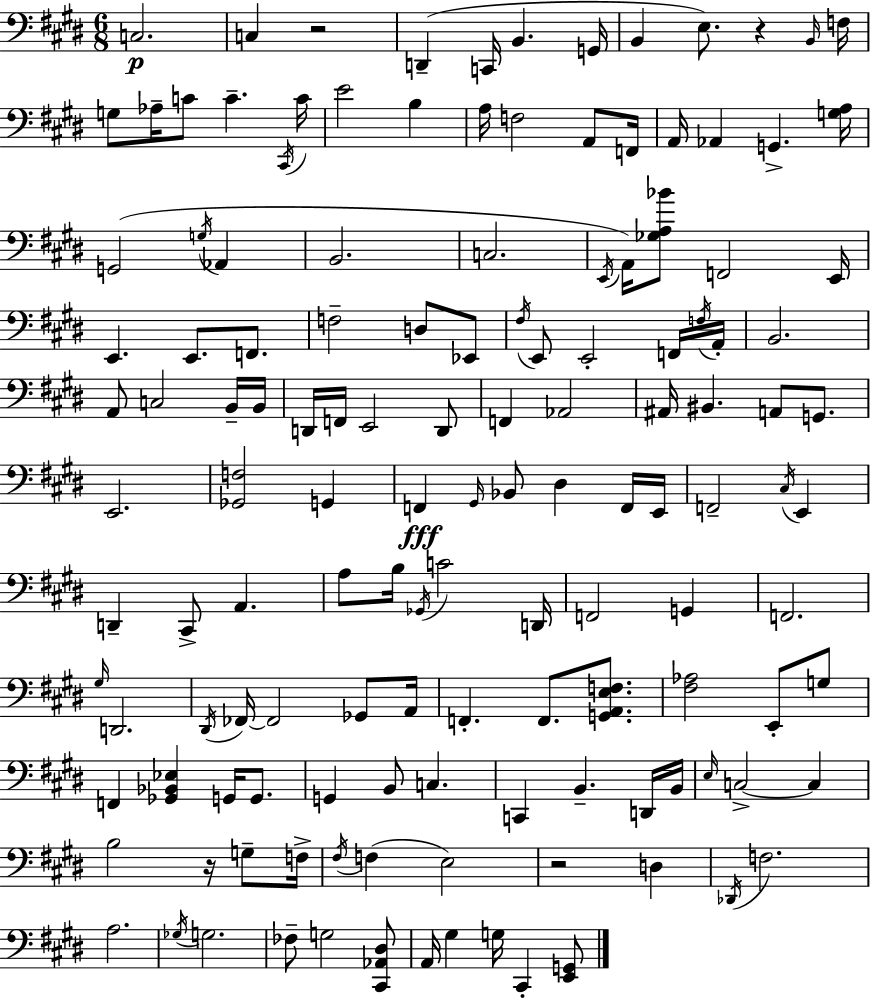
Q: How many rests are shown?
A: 4